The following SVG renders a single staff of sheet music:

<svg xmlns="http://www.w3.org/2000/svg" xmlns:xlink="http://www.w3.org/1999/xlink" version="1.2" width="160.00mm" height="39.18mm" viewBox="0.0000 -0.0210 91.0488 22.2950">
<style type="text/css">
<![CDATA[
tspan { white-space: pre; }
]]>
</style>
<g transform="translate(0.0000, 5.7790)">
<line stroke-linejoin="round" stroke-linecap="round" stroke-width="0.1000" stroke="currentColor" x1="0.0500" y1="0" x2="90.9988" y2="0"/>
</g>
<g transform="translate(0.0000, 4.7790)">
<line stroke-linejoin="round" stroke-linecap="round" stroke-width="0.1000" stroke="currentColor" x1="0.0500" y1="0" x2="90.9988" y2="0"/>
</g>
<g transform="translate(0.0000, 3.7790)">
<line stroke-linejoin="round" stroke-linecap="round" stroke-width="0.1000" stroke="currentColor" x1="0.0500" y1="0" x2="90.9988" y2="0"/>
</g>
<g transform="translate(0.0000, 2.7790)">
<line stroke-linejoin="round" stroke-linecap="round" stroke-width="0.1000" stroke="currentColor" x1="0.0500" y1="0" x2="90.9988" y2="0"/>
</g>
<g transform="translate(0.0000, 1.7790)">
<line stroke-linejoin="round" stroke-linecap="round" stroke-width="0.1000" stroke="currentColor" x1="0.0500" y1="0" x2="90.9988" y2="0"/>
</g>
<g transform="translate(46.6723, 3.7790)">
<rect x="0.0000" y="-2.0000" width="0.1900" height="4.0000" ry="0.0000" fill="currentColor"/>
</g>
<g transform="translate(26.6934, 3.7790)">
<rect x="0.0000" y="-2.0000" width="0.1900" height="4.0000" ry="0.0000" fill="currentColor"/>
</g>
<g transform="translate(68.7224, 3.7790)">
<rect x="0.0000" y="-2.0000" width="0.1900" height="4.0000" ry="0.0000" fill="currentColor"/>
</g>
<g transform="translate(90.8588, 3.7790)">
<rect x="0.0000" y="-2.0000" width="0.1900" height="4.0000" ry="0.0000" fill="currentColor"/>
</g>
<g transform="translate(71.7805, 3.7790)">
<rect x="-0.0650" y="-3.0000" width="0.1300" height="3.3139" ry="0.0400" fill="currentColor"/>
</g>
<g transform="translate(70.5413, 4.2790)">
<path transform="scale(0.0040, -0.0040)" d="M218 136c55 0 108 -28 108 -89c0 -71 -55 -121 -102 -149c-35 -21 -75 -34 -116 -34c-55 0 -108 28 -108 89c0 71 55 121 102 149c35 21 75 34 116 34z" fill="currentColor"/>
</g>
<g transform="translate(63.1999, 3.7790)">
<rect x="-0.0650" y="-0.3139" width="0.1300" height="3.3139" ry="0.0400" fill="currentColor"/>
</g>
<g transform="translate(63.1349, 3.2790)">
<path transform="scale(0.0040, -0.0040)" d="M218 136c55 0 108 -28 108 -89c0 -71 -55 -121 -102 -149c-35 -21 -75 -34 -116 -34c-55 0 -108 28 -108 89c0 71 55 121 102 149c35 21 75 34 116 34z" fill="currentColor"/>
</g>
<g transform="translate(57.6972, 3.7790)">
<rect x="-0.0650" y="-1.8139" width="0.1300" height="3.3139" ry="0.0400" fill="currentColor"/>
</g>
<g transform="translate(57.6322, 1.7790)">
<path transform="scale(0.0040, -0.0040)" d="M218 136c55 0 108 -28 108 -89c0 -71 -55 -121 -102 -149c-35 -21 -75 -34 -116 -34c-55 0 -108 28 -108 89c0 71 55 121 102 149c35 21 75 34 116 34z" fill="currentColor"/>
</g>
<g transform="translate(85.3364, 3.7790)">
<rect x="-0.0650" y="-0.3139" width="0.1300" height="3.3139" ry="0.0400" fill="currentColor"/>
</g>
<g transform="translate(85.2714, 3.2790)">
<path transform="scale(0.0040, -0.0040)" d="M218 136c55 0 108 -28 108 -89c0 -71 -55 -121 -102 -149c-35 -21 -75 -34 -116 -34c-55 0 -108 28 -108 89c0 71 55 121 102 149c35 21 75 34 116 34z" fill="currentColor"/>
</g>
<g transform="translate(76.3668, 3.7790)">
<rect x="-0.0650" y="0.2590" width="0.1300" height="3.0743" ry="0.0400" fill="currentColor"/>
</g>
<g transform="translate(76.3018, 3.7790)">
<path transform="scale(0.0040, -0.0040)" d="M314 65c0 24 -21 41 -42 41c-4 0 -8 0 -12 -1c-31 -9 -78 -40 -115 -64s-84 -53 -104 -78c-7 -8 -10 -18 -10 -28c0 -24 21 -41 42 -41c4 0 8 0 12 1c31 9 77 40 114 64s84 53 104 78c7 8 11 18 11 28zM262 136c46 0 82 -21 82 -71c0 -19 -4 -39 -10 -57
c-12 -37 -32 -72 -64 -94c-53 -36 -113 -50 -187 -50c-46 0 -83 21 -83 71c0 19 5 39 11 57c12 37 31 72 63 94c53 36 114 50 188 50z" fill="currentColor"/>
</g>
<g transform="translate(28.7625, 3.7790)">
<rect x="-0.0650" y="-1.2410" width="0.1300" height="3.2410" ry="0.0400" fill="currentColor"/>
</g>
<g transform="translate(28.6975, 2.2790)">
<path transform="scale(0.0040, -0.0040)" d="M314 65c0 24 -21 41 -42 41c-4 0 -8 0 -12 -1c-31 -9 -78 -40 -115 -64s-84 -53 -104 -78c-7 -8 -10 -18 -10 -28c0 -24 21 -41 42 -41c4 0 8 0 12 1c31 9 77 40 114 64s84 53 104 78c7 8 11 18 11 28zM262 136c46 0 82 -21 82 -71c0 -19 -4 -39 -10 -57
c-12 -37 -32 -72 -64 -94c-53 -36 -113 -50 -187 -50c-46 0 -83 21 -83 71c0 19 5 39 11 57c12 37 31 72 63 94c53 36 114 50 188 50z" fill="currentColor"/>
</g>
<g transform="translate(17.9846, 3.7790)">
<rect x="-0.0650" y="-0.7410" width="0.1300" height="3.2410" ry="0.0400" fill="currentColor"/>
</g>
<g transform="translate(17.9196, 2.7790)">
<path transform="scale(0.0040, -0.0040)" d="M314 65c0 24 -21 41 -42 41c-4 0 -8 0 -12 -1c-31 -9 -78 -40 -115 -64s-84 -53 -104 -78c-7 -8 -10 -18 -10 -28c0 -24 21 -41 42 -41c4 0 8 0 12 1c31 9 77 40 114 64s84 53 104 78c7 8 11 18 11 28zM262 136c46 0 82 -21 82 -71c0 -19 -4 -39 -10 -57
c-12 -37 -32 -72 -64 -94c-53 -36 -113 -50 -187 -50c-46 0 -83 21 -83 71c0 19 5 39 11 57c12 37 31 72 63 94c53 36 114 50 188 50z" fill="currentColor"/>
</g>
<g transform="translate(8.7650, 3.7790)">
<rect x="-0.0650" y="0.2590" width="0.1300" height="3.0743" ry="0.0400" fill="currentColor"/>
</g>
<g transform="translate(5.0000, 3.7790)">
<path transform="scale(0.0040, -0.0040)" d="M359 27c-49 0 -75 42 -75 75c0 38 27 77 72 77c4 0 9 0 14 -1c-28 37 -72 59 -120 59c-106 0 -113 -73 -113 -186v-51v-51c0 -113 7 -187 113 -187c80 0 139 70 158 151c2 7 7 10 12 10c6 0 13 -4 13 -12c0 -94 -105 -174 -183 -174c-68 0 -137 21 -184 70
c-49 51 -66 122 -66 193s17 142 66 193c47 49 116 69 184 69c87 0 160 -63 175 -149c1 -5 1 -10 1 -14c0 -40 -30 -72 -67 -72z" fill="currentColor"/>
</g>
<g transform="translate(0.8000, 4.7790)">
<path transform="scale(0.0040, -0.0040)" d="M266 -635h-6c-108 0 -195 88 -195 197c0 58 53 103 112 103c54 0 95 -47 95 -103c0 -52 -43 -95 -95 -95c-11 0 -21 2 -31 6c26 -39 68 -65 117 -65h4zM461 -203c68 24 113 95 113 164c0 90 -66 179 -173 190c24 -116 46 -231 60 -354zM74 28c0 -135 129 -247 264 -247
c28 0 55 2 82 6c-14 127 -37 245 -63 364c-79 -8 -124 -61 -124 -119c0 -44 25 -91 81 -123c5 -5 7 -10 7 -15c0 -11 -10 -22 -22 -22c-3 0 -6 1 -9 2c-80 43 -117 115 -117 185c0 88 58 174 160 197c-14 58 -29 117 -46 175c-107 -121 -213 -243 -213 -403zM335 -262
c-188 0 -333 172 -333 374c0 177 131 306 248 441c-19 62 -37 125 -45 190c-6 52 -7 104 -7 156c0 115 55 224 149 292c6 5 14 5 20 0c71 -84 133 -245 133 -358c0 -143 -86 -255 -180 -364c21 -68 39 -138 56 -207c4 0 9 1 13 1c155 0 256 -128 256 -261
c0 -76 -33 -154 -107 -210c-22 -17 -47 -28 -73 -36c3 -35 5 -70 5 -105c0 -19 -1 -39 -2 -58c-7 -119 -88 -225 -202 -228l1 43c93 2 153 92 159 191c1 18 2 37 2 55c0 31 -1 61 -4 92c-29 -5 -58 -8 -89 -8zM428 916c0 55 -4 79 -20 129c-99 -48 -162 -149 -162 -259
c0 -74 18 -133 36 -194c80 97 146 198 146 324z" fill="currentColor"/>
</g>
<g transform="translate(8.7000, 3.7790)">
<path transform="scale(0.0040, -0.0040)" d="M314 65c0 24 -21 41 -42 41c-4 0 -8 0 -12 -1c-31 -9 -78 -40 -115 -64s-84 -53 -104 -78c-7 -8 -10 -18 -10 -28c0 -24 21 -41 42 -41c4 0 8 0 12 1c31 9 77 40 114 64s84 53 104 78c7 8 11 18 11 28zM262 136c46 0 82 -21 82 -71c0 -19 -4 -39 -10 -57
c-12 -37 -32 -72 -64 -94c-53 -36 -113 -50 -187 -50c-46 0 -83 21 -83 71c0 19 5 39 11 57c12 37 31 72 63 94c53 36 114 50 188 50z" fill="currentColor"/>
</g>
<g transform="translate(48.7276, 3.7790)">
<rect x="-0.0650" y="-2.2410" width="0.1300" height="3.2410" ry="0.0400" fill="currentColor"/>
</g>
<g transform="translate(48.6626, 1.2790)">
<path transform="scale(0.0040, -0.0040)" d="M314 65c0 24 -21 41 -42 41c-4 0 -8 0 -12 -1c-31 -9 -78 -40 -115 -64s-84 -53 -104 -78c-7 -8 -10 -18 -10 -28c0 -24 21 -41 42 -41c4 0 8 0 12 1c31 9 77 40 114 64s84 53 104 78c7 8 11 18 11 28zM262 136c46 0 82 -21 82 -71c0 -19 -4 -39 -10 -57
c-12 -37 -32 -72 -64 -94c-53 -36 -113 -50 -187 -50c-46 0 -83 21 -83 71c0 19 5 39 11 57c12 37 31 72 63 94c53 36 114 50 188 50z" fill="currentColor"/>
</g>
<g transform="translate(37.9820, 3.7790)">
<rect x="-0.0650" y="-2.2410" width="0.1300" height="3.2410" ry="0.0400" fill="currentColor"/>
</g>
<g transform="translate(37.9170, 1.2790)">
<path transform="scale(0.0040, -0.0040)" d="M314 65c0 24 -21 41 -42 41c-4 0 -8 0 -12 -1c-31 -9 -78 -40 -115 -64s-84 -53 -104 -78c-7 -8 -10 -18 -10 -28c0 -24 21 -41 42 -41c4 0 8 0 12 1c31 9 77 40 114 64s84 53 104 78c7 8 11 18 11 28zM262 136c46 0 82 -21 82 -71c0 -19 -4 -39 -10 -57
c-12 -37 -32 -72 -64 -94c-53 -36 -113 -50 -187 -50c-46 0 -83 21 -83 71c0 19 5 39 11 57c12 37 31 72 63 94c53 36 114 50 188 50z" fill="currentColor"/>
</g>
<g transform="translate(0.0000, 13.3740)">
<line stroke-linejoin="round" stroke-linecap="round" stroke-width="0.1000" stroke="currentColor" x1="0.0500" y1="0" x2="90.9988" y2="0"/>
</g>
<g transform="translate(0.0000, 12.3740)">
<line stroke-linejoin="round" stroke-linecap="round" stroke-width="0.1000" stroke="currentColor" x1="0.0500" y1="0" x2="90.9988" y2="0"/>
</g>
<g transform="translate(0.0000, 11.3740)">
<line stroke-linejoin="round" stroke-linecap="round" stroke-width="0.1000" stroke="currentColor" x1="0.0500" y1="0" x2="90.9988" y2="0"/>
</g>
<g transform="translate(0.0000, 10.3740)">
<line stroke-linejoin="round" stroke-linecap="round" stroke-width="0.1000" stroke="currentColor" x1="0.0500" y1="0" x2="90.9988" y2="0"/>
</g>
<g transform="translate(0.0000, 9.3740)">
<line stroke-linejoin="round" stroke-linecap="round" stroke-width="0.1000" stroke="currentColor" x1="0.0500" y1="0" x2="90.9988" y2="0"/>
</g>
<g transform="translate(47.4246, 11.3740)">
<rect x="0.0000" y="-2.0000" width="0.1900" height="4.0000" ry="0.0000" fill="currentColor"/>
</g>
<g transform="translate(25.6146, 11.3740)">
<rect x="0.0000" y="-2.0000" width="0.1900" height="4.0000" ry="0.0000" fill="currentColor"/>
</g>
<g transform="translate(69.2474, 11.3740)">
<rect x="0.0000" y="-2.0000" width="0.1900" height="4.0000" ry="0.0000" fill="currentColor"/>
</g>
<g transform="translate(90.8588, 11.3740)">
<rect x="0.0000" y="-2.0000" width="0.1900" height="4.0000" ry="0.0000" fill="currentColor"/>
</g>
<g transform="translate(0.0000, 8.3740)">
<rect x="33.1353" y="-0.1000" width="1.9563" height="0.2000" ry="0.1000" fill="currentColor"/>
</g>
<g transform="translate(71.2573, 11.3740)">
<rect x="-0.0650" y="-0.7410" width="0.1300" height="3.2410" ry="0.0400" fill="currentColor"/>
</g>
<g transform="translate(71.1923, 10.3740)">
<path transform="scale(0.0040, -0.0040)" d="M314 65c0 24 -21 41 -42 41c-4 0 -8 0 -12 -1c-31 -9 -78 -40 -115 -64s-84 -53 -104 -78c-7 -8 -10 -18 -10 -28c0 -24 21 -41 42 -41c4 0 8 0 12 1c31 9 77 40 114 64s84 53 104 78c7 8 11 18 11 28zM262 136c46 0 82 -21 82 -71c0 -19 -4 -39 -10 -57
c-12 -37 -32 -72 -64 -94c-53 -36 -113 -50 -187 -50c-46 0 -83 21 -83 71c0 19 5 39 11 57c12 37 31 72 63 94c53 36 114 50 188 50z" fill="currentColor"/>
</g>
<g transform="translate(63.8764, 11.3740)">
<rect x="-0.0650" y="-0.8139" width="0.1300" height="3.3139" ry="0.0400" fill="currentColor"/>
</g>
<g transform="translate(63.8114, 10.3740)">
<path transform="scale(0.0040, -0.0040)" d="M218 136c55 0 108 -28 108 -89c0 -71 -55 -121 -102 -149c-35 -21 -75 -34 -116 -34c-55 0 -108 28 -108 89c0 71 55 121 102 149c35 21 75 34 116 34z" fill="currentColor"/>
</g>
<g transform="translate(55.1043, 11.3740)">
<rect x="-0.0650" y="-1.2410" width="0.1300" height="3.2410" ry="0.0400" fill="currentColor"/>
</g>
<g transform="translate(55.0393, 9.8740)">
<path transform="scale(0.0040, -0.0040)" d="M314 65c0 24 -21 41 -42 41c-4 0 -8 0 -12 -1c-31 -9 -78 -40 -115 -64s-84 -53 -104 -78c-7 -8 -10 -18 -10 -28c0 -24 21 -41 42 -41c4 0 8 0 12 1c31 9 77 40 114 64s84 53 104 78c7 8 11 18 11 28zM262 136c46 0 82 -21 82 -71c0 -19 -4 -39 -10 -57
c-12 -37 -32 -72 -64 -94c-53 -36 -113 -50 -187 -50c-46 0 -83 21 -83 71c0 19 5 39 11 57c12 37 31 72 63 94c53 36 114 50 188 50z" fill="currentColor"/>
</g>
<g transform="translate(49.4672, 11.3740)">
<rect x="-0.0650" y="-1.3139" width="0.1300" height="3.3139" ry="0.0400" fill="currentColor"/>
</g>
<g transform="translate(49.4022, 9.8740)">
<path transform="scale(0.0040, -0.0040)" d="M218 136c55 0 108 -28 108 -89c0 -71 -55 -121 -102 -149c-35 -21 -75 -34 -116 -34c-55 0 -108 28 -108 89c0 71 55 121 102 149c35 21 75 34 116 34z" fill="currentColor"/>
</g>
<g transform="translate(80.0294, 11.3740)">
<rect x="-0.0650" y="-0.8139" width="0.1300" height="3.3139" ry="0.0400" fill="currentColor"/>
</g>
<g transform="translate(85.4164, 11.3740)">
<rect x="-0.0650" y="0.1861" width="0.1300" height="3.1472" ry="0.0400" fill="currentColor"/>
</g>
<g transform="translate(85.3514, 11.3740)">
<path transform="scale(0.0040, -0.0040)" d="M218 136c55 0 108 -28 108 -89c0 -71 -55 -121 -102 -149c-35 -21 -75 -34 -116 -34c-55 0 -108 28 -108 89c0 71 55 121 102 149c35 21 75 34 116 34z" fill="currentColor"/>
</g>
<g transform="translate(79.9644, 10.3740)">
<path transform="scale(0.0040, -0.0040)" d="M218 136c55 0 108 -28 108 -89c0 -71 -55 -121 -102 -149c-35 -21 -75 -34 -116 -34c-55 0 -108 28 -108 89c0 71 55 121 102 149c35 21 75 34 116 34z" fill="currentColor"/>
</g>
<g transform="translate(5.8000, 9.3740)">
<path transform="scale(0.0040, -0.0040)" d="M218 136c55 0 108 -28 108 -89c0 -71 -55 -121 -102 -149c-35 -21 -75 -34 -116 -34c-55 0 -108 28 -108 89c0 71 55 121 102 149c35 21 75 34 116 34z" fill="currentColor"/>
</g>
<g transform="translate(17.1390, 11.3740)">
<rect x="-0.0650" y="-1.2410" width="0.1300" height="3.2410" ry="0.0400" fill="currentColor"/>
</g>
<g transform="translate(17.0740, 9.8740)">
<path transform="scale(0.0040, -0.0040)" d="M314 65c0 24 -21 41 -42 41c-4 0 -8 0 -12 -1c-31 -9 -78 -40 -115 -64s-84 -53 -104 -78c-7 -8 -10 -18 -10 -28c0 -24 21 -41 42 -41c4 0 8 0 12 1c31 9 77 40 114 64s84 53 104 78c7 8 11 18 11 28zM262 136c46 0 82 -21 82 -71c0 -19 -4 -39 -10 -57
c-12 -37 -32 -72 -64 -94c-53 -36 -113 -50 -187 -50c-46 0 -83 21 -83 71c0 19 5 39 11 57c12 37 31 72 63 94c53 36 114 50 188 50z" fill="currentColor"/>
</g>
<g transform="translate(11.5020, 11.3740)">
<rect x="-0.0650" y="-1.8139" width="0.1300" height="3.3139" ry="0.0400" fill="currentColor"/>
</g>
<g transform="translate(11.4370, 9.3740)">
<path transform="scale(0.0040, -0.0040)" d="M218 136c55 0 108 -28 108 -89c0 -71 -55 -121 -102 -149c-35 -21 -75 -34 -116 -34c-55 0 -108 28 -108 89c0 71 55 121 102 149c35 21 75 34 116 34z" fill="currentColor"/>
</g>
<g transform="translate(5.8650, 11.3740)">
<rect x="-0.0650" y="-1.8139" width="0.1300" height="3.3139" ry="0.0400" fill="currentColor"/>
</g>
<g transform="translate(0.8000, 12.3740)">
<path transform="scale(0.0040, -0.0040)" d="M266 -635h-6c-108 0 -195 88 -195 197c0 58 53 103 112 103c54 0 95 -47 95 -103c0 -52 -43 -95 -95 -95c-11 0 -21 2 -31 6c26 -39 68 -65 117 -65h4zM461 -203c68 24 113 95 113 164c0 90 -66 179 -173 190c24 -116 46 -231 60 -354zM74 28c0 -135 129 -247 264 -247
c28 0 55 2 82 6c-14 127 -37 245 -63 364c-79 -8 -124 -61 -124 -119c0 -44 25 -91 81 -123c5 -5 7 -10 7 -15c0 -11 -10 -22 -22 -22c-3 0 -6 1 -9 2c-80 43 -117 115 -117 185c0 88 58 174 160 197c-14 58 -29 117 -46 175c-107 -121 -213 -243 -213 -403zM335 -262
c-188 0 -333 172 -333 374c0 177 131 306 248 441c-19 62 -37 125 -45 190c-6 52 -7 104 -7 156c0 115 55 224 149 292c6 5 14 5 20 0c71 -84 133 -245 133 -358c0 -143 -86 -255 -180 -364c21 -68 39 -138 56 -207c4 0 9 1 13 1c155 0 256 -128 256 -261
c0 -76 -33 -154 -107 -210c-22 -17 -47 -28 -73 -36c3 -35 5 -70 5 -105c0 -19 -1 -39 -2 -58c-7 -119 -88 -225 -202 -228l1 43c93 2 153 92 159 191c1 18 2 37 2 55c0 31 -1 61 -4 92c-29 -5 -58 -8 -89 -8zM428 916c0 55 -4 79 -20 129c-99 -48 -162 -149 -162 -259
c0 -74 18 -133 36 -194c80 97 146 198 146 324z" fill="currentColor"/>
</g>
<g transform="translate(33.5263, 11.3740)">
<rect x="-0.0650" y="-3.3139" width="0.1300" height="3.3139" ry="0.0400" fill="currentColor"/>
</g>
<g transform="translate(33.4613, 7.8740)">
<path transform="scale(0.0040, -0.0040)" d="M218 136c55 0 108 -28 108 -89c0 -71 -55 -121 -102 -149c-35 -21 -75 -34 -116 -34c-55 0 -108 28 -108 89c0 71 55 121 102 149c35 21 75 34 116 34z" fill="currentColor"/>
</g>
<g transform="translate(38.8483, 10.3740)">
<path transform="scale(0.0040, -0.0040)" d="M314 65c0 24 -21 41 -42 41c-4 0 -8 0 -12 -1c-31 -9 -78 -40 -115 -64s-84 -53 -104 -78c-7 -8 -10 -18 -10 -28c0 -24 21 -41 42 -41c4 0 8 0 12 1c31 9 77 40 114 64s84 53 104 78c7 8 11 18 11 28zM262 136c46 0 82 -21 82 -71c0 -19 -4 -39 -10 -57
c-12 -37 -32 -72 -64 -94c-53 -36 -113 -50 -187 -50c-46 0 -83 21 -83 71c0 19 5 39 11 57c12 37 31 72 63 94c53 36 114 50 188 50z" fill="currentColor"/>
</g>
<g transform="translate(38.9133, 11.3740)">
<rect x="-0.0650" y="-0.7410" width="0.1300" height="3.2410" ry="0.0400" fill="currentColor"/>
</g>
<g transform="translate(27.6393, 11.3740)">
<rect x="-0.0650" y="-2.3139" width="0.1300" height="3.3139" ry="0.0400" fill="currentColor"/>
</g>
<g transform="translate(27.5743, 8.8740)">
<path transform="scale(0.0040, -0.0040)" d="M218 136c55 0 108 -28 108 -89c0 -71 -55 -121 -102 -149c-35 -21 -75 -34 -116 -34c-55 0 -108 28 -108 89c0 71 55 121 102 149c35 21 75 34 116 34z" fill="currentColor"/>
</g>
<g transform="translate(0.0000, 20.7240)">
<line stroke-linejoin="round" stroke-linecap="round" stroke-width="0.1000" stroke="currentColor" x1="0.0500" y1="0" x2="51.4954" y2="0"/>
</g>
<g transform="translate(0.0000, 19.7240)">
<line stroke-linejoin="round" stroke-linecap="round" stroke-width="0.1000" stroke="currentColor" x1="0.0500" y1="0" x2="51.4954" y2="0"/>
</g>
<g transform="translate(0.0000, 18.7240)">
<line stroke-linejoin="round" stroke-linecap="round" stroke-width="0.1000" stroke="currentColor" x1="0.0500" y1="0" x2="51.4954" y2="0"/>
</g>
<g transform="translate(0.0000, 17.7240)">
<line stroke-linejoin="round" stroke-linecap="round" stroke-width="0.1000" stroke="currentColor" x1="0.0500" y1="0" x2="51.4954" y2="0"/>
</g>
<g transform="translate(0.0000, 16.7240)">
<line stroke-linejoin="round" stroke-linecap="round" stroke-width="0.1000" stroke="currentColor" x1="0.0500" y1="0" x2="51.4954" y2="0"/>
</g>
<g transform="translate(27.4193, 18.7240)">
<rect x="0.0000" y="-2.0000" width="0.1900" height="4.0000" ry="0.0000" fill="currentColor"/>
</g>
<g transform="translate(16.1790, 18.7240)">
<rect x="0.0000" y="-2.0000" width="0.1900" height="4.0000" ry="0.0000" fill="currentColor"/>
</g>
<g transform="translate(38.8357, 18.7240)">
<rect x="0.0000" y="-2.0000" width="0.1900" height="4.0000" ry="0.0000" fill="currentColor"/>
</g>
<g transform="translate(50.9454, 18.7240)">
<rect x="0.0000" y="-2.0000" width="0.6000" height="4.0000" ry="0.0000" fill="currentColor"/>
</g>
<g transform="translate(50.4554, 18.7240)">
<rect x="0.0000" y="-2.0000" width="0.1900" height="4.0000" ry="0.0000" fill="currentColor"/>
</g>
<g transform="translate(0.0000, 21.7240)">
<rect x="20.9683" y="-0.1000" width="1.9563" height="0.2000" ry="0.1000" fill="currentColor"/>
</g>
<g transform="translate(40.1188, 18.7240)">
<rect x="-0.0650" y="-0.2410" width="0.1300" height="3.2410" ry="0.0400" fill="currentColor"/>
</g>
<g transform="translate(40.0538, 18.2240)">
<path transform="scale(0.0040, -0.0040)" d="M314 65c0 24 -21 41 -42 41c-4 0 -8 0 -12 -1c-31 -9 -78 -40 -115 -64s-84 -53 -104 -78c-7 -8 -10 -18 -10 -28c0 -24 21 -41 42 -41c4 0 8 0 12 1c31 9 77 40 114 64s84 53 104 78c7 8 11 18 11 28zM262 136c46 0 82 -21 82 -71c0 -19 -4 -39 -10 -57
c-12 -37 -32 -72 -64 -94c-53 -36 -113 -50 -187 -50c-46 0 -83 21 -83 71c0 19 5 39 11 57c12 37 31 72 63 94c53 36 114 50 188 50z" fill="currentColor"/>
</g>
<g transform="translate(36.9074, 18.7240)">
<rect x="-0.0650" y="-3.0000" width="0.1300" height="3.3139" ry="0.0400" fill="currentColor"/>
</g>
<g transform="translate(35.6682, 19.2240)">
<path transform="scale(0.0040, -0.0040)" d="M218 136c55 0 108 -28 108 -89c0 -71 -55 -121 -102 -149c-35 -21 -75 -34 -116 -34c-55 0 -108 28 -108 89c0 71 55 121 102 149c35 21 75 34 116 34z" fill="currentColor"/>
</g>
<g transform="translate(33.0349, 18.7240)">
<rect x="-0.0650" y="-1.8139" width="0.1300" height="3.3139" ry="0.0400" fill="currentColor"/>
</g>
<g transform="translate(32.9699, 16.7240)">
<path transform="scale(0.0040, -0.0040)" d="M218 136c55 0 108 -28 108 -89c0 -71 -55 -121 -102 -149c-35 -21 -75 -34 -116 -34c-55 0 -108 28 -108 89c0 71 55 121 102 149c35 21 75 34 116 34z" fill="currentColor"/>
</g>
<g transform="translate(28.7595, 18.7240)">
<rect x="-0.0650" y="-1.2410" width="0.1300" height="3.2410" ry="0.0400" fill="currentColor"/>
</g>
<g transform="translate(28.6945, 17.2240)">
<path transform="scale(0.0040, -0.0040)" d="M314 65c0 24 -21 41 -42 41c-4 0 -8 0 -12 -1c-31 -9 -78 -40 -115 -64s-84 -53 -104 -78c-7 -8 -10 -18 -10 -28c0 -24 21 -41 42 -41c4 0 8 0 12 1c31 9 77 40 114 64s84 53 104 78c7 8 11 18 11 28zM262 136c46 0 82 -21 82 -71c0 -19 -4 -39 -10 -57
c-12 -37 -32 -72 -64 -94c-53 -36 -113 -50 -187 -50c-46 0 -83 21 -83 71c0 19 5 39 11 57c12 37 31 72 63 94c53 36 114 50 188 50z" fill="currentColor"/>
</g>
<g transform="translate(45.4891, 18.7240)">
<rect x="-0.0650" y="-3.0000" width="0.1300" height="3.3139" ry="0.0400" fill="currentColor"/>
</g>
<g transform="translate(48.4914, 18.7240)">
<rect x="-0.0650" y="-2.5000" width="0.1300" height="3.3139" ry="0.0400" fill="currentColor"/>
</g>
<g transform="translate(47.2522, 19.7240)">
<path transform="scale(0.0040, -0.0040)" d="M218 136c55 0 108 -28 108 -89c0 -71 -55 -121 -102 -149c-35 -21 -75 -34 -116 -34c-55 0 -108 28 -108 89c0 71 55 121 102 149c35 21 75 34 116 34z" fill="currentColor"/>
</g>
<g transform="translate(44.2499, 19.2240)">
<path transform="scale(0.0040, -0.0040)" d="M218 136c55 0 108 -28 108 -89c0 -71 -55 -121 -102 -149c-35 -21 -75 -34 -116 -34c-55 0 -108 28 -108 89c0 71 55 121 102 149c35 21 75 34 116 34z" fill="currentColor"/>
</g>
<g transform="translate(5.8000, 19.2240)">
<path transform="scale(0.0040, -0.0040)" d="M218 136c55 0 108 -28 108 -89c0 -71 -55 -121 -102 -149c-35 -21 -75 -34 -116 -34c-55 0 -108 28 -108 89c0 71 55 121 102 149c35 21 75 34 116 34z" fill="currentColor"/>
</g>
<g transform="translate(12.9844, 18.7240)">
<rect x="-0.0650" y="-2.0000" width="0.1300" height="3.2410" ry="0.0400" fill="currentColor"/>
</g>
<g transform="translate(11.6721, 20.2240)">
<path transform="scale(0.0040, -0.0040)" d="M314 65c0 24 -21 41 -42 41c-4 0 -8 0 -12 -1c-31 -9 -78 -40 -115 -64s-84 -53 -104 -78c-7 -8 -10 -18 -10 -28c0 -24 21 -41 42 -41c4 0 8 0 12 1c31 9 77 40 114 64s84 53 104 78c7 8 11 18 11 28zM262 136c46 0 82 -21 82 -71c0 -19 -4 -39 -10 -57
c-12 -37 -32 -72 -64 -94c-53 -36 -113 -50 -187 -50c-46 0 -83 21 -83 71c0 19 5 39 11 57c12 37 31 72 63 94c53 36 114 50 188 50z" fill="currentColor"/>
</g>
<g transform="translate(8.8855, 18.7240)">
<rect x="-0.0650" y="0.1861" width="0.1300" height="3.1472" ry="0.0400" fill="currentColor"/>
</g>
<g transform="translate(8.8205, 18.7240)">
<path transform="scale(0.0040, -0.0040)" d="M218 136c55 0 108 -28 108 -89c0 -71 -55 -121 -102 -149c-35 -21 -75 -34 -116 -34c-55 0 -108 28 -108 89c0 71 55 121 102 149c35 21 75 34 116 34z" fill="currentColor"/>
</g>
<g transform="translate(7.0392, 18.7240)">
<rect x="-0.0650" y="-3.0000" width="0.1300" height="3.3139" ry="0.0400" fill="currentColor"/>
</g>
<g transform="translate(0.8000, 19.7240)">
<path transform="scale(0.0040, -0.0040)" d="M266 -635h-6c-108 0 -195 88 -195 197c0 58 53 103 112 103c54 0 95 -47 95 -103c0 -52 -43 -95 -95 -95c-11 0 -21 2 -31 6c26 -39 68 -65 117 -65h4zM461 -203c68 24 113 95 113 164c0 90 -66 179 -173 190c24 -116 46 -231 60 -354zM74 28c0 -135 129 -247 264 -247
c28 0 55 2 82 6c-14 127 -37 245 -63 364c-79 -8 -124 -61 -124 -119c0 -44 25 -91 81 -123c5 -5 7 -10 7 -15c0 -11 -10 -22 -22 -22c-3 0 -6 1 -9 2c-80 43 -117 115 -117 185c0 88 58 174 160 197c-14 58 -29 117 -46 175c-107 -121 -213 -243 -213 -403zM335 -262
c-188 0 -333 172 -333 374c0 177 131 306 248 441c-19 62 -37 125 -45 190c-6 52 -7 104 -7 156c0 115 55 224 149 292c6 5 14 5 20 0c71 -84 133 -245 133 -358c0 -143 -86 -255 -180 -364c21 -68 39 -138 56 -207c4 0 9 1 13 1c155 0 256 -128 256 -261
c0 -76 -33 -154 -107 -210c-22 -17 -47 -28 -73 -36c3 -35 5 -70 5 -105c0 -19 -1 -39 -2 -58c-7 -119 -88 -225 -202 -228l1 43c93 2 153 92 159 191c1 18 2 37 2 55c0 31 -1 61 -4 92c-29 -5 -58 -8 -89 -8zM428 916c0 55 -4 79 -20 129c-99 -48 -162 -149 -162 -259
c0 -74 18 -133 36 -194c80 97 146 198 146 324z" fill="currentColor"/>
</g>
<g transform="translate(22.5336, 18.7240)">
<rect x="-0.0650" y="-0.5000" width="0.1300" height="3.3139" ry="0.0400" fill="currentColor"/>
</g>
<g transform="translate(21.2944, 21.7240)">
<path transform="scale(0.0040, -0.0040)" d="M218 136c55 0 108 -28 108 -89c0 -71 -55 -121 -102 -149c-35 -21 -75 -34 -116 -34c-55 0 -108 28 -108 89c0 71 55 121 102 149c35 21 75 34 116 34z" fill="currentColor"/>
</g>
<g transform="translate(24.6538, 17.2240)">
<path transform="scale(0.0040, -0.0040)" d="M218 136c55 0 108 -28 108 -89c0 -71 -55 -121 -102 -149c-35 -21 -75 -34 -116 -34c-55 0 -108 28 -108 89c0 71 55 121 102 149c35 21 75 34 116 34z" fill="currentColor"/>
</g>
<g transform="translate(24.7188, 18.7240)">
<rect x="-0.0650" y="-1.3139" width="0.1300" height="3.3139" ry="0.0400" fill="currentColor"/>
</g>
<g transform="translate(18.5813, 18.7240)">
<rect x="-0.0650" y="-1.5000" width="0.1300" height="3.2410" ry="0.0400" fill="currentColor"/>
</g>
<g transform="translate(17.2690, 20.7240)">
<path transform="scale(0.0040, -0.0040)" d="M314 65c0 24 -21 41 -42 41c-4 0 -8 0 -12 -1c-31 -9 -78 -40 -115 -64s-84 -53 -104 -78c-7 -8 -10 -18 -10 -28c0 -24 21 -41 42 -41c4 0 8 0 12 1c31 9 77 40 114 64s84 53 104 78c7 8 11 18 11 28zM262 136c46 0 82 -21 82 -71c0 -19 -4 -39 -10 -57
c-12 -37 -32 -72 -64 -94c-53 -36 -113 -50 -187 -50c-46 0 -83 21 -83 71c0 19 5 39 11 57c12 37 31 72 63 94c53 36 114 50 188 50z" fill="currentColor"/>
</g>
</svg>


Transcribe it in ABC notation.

X:1
T:
M:C
L:1/8
K:C
B4 d4 | e4 g4 | g4 f2 c2 | A2 B4 c2 |
f2 f2 e4 | g2 b2 d4 | e2 e4 d2 | d4 d2 B2 |
A2 B2 F4 | E4 C2 e2 | e4 f2 A2 | c4 A2 G2 |]